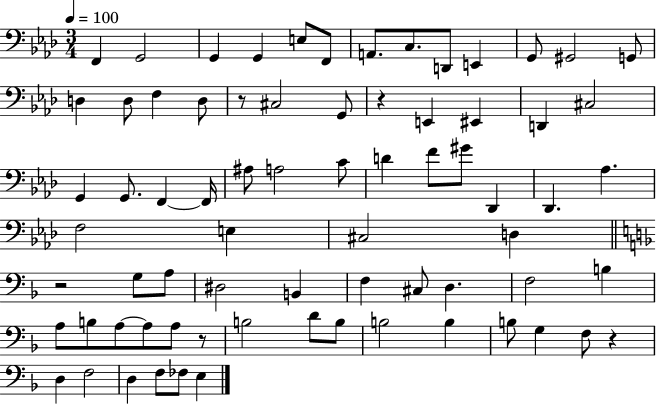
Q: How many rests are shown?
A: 5